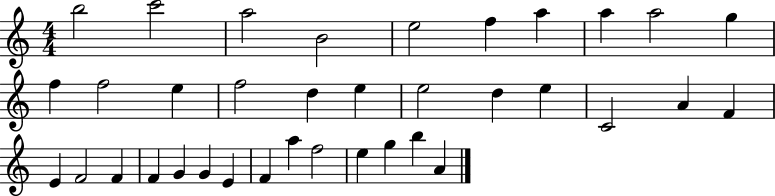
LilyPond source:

{
  \clef treble
  \numericTimeSignature
  \time 4/4
  \key c \major
  b''2 c'''2 | a''2 b'2 | e''2 f''4 a''4 | a''4 a''2 g''4 | \break f''4 f''2 e''4 | f''2 d''4 e''4 | e''2 d''4 e''4 | c'2 a'4 f'4 | \break e'4 f'2 f'4 | f'4 g'4 g'4 e'4 | f'4 a''4 f''2 | e''4 g''4 b''4 a'4 | \break \bar "|."
}